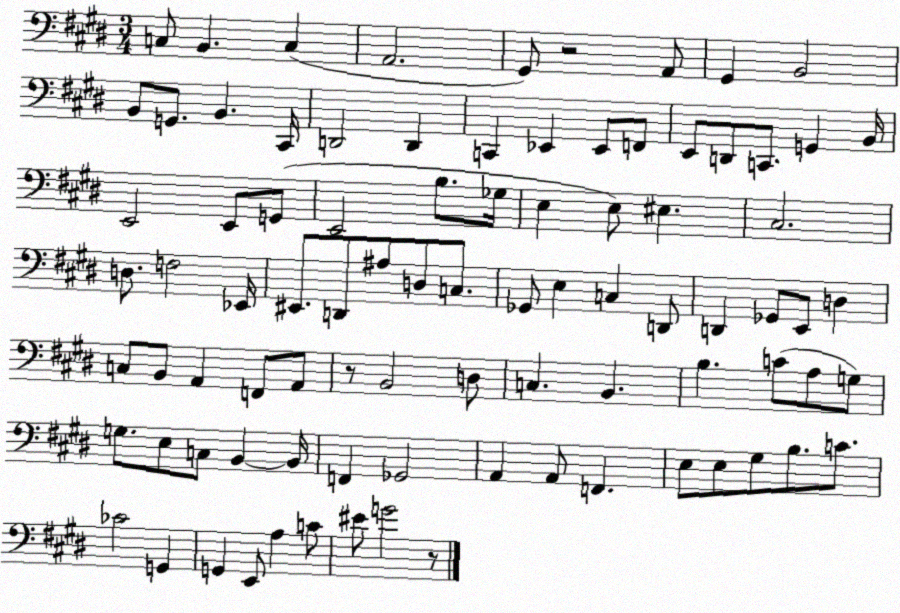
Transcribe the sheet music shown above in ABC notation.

X:1
T:
M:3/4
L:1/8
K:E clef=bass
=C, B,,3 (=C,2 | A,,6 | G,,) z4 A,, | G,,2 B,,4 |
B,, =G,,3/2 B,,3 C,,/2 | =D,,4 =D,,2 | =C,,2 _E,,2 _E,, =F,, | E,, =D,, =C,,3/2 =G,,2 B,,/2 |
E,,4 E,, (=G,, | E,,4 B,3/2 _G,/2 | E,2 E,) ^E,3 | C,6 |
=D,3/2 =F,4 _E,,/2 | ^E,,3/2 =D,, ^A, =D, =C,3/2 | _G,, E,2 =C,2 =D,, | =D,,2 _G,, E,, =D,2 |
=C, B,, A,,2 =F,, A,, | z B,,4 =D, | =C,3 B,,3 | B,3 (=C A, =G,) |
=G,3/2 E, =C, B,,2- B,,/2 | =F,,2 _G,,4 | A,,2 A,, =F,,3 | E, E, G, B,3/2 =C3/2 |
_C4 =G,,2 | =G,,2 E,, A,2 =C | ^E =G4 z |]